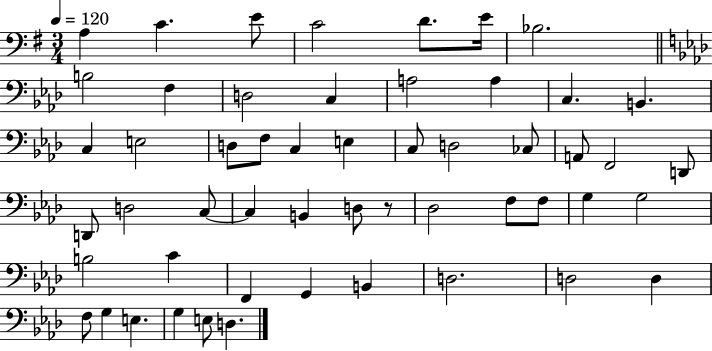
A3/q C4/q. E4/e C4/h D4/e. E4/s Bb3/h. B3/h F3/q D3/h C3/q A3/h A3/q C3/q. B2/q. C3/q E3/h D3/e F3/e C3/q E3/q C3/e D3/h Cb3/e A2/e F2/h D2/e D2/e D3/h C3/e C3/q B2/q D3/e R/e Db3/h F3/e F3/e G3/q G3/h B3/h C4/q F2/q G2/q B2/q D3/h. D3/h D3/q F3/e G3/q E3/q. G3/q E3/e D3/q.